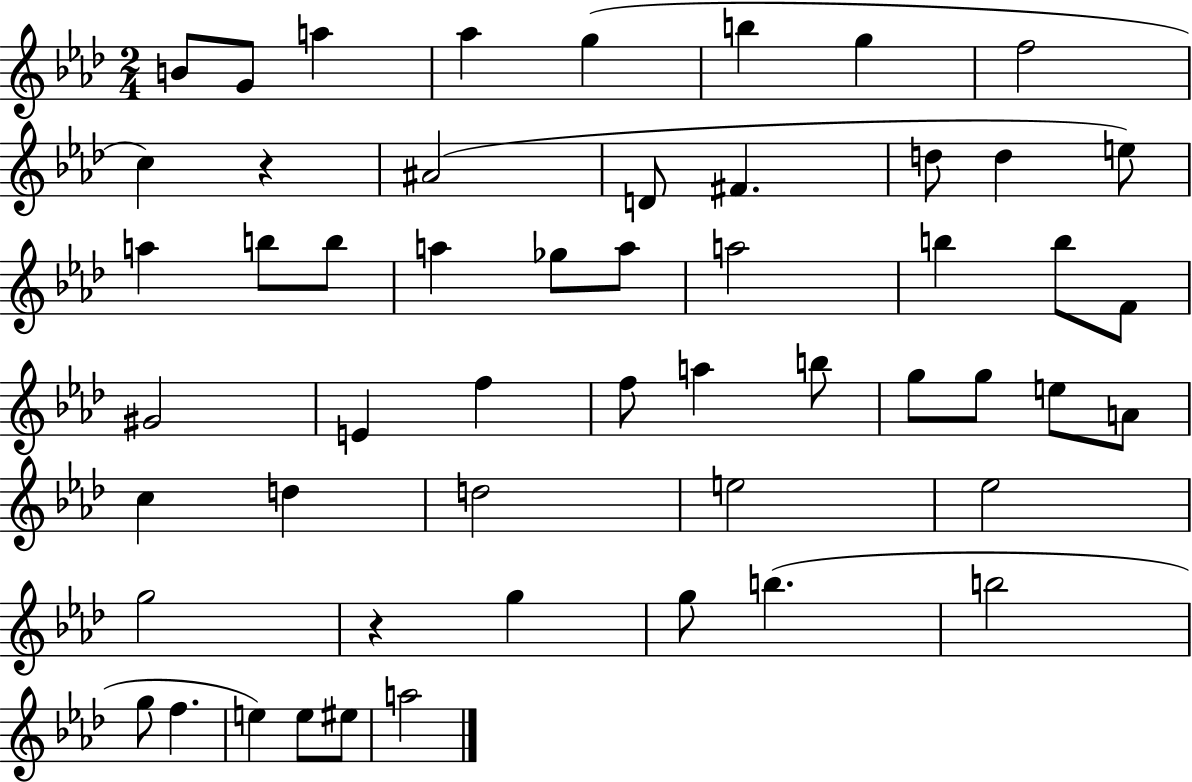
X:1
T:
M:2/4
L:1/8
K:Ab
=B G =a2 | a2 (g2 | =b2 g2 | f4 |
c2) z2 | (^A4 | =D ^F3 | =d =d2 =e) |
=a2 =b =b | =a2 _g =a | =a4 | =b2 =b F |
^G4 | =E2 f2 | f =a2 =b | g g =e =A |
c2 =d2 | =d4 | =e4 | e4 |
g4 | z2 g2 | g (=b3 | =b4 |
g f3 | =e2) =e ^e | =a4 |]